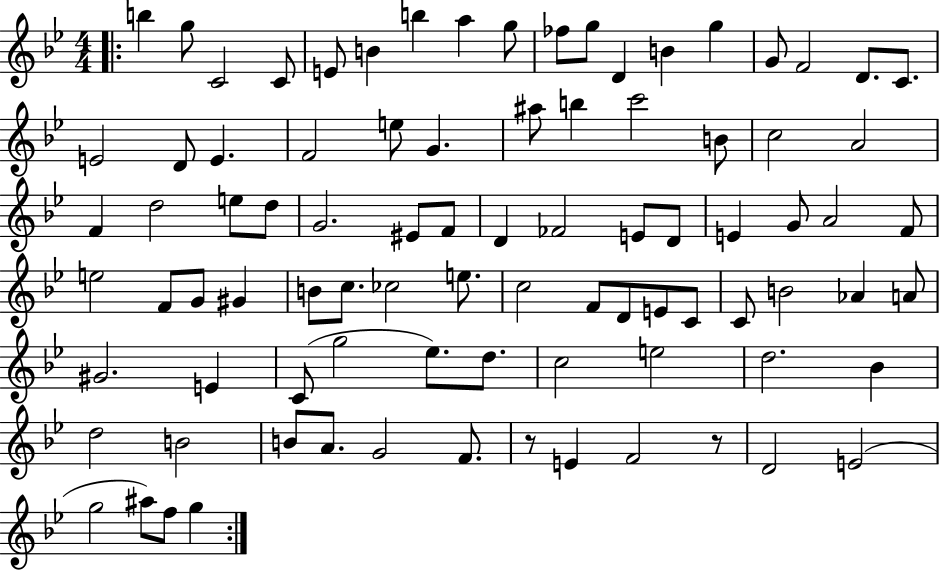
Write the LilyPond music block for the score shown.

{
  \clef treble
  \numericTimeSignature
  \time 4/4
  \key bes \major
  \repeat volta 2 { \bar ".|:" b''4 g''8 c'2 c'8 | e'8 b'4 b''4 a''4 g''8 | fes''8 g''8 d'4 b'4 g''4 | g'8 f'2 d'8. c'8. | \break e'2 d'8 e'4. | f'2 e''8 g'4. | ais''8 b''4 c'''2 b'8 | c''2 a'2 | \break f'4 d''2 e''8 d''8 | g'2. eis'8 f'8 | d'4 fes'2 e'8 d'8 | e'4 g'8 a'2 f'8 | \break e''2 f'8 g'8 gis'4 | b'8 c''8. ces''2 e''8. | c''2 f'8 d'8 e'8 c'8 | c'8 b'2 aes'4 a'8 | \break gis'2. e'4 | c'8( g''2 ees''8.) d''8. | c''2 e''2 | d''2. bes'4 | \break d''2 b'2 | b'8 a'8. g'2 f'8. | r8 e'4 f'2 r8 | d'2 e'2( | \break g''2 ais''8) f''8 g''4 | }
}